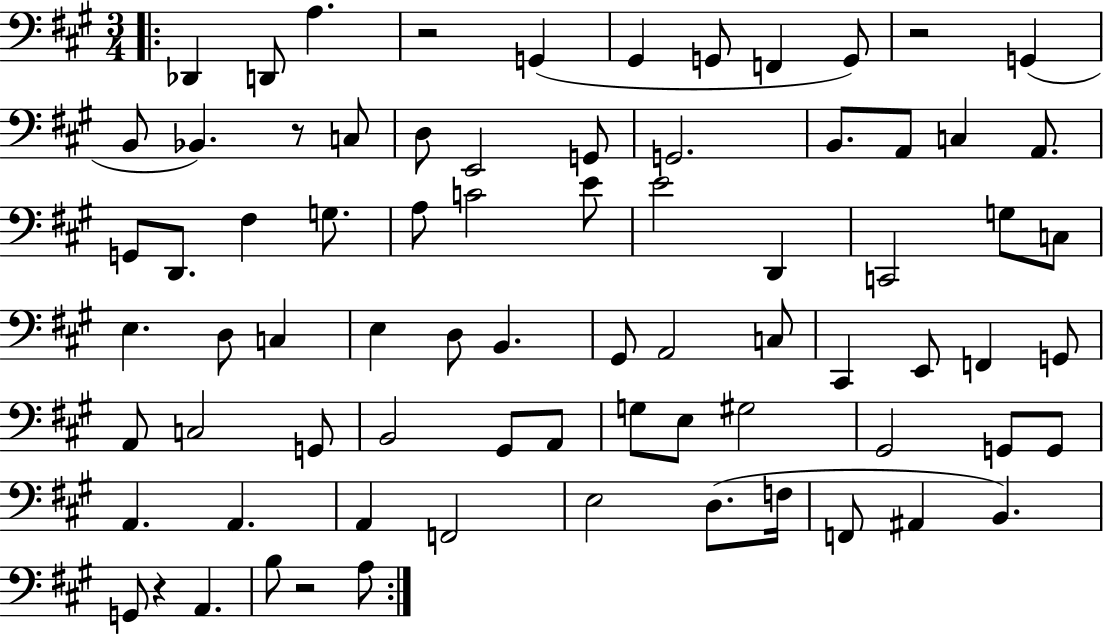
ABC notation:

X:1
T:
M:3/4
L:1/8
K:A clef=bass
|: _D,,2 =D,, A,3 | z4 (=G,,2 | G,,2 =G,, =F,,2 =G,,) | z4 (=G,,2 |
B,, _B,,3) z =C, | D, E,,4 =G,, | =G,,6 | B,,3/2 A,, =C,2 A,,3/2 |
=G,, D,,3/2 F,2 =G,3/2 | A, =C4 E | E4 D,,2 | =C,,4 =G, =C, |
E,3 D, =C,2 | E,2 D, B,,3 | G,, A,,4 =C, | C,,2 E,, =F,,2 =G,, |
A,, =C,4 =G,, | B,,4 G,, A,, | =G, E, ^G,4 | G,,4 =G,, =G,, |
A,,3 A,,3 | A,,2 =F,,4 | E,4 (D,3/2 =F,/2 | =F,, ^A,,2 B,,3) |
=G,, z2 A,,3 | B, z4 A, :|